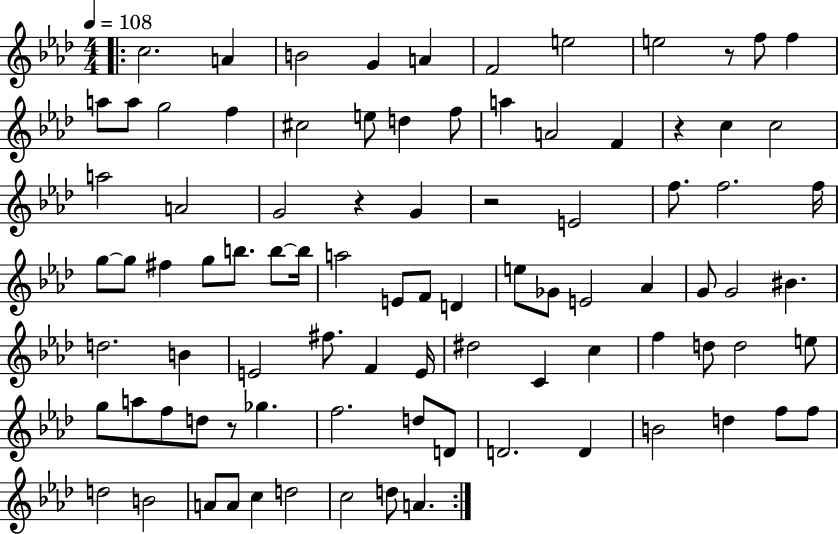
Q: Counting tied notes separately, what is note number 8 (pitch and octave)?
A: E5